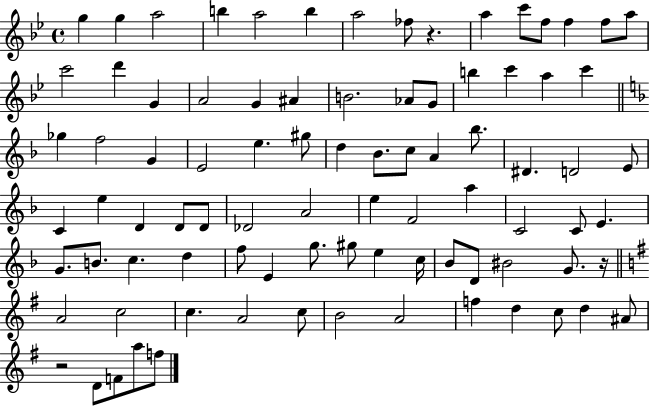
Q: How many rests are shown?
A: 3